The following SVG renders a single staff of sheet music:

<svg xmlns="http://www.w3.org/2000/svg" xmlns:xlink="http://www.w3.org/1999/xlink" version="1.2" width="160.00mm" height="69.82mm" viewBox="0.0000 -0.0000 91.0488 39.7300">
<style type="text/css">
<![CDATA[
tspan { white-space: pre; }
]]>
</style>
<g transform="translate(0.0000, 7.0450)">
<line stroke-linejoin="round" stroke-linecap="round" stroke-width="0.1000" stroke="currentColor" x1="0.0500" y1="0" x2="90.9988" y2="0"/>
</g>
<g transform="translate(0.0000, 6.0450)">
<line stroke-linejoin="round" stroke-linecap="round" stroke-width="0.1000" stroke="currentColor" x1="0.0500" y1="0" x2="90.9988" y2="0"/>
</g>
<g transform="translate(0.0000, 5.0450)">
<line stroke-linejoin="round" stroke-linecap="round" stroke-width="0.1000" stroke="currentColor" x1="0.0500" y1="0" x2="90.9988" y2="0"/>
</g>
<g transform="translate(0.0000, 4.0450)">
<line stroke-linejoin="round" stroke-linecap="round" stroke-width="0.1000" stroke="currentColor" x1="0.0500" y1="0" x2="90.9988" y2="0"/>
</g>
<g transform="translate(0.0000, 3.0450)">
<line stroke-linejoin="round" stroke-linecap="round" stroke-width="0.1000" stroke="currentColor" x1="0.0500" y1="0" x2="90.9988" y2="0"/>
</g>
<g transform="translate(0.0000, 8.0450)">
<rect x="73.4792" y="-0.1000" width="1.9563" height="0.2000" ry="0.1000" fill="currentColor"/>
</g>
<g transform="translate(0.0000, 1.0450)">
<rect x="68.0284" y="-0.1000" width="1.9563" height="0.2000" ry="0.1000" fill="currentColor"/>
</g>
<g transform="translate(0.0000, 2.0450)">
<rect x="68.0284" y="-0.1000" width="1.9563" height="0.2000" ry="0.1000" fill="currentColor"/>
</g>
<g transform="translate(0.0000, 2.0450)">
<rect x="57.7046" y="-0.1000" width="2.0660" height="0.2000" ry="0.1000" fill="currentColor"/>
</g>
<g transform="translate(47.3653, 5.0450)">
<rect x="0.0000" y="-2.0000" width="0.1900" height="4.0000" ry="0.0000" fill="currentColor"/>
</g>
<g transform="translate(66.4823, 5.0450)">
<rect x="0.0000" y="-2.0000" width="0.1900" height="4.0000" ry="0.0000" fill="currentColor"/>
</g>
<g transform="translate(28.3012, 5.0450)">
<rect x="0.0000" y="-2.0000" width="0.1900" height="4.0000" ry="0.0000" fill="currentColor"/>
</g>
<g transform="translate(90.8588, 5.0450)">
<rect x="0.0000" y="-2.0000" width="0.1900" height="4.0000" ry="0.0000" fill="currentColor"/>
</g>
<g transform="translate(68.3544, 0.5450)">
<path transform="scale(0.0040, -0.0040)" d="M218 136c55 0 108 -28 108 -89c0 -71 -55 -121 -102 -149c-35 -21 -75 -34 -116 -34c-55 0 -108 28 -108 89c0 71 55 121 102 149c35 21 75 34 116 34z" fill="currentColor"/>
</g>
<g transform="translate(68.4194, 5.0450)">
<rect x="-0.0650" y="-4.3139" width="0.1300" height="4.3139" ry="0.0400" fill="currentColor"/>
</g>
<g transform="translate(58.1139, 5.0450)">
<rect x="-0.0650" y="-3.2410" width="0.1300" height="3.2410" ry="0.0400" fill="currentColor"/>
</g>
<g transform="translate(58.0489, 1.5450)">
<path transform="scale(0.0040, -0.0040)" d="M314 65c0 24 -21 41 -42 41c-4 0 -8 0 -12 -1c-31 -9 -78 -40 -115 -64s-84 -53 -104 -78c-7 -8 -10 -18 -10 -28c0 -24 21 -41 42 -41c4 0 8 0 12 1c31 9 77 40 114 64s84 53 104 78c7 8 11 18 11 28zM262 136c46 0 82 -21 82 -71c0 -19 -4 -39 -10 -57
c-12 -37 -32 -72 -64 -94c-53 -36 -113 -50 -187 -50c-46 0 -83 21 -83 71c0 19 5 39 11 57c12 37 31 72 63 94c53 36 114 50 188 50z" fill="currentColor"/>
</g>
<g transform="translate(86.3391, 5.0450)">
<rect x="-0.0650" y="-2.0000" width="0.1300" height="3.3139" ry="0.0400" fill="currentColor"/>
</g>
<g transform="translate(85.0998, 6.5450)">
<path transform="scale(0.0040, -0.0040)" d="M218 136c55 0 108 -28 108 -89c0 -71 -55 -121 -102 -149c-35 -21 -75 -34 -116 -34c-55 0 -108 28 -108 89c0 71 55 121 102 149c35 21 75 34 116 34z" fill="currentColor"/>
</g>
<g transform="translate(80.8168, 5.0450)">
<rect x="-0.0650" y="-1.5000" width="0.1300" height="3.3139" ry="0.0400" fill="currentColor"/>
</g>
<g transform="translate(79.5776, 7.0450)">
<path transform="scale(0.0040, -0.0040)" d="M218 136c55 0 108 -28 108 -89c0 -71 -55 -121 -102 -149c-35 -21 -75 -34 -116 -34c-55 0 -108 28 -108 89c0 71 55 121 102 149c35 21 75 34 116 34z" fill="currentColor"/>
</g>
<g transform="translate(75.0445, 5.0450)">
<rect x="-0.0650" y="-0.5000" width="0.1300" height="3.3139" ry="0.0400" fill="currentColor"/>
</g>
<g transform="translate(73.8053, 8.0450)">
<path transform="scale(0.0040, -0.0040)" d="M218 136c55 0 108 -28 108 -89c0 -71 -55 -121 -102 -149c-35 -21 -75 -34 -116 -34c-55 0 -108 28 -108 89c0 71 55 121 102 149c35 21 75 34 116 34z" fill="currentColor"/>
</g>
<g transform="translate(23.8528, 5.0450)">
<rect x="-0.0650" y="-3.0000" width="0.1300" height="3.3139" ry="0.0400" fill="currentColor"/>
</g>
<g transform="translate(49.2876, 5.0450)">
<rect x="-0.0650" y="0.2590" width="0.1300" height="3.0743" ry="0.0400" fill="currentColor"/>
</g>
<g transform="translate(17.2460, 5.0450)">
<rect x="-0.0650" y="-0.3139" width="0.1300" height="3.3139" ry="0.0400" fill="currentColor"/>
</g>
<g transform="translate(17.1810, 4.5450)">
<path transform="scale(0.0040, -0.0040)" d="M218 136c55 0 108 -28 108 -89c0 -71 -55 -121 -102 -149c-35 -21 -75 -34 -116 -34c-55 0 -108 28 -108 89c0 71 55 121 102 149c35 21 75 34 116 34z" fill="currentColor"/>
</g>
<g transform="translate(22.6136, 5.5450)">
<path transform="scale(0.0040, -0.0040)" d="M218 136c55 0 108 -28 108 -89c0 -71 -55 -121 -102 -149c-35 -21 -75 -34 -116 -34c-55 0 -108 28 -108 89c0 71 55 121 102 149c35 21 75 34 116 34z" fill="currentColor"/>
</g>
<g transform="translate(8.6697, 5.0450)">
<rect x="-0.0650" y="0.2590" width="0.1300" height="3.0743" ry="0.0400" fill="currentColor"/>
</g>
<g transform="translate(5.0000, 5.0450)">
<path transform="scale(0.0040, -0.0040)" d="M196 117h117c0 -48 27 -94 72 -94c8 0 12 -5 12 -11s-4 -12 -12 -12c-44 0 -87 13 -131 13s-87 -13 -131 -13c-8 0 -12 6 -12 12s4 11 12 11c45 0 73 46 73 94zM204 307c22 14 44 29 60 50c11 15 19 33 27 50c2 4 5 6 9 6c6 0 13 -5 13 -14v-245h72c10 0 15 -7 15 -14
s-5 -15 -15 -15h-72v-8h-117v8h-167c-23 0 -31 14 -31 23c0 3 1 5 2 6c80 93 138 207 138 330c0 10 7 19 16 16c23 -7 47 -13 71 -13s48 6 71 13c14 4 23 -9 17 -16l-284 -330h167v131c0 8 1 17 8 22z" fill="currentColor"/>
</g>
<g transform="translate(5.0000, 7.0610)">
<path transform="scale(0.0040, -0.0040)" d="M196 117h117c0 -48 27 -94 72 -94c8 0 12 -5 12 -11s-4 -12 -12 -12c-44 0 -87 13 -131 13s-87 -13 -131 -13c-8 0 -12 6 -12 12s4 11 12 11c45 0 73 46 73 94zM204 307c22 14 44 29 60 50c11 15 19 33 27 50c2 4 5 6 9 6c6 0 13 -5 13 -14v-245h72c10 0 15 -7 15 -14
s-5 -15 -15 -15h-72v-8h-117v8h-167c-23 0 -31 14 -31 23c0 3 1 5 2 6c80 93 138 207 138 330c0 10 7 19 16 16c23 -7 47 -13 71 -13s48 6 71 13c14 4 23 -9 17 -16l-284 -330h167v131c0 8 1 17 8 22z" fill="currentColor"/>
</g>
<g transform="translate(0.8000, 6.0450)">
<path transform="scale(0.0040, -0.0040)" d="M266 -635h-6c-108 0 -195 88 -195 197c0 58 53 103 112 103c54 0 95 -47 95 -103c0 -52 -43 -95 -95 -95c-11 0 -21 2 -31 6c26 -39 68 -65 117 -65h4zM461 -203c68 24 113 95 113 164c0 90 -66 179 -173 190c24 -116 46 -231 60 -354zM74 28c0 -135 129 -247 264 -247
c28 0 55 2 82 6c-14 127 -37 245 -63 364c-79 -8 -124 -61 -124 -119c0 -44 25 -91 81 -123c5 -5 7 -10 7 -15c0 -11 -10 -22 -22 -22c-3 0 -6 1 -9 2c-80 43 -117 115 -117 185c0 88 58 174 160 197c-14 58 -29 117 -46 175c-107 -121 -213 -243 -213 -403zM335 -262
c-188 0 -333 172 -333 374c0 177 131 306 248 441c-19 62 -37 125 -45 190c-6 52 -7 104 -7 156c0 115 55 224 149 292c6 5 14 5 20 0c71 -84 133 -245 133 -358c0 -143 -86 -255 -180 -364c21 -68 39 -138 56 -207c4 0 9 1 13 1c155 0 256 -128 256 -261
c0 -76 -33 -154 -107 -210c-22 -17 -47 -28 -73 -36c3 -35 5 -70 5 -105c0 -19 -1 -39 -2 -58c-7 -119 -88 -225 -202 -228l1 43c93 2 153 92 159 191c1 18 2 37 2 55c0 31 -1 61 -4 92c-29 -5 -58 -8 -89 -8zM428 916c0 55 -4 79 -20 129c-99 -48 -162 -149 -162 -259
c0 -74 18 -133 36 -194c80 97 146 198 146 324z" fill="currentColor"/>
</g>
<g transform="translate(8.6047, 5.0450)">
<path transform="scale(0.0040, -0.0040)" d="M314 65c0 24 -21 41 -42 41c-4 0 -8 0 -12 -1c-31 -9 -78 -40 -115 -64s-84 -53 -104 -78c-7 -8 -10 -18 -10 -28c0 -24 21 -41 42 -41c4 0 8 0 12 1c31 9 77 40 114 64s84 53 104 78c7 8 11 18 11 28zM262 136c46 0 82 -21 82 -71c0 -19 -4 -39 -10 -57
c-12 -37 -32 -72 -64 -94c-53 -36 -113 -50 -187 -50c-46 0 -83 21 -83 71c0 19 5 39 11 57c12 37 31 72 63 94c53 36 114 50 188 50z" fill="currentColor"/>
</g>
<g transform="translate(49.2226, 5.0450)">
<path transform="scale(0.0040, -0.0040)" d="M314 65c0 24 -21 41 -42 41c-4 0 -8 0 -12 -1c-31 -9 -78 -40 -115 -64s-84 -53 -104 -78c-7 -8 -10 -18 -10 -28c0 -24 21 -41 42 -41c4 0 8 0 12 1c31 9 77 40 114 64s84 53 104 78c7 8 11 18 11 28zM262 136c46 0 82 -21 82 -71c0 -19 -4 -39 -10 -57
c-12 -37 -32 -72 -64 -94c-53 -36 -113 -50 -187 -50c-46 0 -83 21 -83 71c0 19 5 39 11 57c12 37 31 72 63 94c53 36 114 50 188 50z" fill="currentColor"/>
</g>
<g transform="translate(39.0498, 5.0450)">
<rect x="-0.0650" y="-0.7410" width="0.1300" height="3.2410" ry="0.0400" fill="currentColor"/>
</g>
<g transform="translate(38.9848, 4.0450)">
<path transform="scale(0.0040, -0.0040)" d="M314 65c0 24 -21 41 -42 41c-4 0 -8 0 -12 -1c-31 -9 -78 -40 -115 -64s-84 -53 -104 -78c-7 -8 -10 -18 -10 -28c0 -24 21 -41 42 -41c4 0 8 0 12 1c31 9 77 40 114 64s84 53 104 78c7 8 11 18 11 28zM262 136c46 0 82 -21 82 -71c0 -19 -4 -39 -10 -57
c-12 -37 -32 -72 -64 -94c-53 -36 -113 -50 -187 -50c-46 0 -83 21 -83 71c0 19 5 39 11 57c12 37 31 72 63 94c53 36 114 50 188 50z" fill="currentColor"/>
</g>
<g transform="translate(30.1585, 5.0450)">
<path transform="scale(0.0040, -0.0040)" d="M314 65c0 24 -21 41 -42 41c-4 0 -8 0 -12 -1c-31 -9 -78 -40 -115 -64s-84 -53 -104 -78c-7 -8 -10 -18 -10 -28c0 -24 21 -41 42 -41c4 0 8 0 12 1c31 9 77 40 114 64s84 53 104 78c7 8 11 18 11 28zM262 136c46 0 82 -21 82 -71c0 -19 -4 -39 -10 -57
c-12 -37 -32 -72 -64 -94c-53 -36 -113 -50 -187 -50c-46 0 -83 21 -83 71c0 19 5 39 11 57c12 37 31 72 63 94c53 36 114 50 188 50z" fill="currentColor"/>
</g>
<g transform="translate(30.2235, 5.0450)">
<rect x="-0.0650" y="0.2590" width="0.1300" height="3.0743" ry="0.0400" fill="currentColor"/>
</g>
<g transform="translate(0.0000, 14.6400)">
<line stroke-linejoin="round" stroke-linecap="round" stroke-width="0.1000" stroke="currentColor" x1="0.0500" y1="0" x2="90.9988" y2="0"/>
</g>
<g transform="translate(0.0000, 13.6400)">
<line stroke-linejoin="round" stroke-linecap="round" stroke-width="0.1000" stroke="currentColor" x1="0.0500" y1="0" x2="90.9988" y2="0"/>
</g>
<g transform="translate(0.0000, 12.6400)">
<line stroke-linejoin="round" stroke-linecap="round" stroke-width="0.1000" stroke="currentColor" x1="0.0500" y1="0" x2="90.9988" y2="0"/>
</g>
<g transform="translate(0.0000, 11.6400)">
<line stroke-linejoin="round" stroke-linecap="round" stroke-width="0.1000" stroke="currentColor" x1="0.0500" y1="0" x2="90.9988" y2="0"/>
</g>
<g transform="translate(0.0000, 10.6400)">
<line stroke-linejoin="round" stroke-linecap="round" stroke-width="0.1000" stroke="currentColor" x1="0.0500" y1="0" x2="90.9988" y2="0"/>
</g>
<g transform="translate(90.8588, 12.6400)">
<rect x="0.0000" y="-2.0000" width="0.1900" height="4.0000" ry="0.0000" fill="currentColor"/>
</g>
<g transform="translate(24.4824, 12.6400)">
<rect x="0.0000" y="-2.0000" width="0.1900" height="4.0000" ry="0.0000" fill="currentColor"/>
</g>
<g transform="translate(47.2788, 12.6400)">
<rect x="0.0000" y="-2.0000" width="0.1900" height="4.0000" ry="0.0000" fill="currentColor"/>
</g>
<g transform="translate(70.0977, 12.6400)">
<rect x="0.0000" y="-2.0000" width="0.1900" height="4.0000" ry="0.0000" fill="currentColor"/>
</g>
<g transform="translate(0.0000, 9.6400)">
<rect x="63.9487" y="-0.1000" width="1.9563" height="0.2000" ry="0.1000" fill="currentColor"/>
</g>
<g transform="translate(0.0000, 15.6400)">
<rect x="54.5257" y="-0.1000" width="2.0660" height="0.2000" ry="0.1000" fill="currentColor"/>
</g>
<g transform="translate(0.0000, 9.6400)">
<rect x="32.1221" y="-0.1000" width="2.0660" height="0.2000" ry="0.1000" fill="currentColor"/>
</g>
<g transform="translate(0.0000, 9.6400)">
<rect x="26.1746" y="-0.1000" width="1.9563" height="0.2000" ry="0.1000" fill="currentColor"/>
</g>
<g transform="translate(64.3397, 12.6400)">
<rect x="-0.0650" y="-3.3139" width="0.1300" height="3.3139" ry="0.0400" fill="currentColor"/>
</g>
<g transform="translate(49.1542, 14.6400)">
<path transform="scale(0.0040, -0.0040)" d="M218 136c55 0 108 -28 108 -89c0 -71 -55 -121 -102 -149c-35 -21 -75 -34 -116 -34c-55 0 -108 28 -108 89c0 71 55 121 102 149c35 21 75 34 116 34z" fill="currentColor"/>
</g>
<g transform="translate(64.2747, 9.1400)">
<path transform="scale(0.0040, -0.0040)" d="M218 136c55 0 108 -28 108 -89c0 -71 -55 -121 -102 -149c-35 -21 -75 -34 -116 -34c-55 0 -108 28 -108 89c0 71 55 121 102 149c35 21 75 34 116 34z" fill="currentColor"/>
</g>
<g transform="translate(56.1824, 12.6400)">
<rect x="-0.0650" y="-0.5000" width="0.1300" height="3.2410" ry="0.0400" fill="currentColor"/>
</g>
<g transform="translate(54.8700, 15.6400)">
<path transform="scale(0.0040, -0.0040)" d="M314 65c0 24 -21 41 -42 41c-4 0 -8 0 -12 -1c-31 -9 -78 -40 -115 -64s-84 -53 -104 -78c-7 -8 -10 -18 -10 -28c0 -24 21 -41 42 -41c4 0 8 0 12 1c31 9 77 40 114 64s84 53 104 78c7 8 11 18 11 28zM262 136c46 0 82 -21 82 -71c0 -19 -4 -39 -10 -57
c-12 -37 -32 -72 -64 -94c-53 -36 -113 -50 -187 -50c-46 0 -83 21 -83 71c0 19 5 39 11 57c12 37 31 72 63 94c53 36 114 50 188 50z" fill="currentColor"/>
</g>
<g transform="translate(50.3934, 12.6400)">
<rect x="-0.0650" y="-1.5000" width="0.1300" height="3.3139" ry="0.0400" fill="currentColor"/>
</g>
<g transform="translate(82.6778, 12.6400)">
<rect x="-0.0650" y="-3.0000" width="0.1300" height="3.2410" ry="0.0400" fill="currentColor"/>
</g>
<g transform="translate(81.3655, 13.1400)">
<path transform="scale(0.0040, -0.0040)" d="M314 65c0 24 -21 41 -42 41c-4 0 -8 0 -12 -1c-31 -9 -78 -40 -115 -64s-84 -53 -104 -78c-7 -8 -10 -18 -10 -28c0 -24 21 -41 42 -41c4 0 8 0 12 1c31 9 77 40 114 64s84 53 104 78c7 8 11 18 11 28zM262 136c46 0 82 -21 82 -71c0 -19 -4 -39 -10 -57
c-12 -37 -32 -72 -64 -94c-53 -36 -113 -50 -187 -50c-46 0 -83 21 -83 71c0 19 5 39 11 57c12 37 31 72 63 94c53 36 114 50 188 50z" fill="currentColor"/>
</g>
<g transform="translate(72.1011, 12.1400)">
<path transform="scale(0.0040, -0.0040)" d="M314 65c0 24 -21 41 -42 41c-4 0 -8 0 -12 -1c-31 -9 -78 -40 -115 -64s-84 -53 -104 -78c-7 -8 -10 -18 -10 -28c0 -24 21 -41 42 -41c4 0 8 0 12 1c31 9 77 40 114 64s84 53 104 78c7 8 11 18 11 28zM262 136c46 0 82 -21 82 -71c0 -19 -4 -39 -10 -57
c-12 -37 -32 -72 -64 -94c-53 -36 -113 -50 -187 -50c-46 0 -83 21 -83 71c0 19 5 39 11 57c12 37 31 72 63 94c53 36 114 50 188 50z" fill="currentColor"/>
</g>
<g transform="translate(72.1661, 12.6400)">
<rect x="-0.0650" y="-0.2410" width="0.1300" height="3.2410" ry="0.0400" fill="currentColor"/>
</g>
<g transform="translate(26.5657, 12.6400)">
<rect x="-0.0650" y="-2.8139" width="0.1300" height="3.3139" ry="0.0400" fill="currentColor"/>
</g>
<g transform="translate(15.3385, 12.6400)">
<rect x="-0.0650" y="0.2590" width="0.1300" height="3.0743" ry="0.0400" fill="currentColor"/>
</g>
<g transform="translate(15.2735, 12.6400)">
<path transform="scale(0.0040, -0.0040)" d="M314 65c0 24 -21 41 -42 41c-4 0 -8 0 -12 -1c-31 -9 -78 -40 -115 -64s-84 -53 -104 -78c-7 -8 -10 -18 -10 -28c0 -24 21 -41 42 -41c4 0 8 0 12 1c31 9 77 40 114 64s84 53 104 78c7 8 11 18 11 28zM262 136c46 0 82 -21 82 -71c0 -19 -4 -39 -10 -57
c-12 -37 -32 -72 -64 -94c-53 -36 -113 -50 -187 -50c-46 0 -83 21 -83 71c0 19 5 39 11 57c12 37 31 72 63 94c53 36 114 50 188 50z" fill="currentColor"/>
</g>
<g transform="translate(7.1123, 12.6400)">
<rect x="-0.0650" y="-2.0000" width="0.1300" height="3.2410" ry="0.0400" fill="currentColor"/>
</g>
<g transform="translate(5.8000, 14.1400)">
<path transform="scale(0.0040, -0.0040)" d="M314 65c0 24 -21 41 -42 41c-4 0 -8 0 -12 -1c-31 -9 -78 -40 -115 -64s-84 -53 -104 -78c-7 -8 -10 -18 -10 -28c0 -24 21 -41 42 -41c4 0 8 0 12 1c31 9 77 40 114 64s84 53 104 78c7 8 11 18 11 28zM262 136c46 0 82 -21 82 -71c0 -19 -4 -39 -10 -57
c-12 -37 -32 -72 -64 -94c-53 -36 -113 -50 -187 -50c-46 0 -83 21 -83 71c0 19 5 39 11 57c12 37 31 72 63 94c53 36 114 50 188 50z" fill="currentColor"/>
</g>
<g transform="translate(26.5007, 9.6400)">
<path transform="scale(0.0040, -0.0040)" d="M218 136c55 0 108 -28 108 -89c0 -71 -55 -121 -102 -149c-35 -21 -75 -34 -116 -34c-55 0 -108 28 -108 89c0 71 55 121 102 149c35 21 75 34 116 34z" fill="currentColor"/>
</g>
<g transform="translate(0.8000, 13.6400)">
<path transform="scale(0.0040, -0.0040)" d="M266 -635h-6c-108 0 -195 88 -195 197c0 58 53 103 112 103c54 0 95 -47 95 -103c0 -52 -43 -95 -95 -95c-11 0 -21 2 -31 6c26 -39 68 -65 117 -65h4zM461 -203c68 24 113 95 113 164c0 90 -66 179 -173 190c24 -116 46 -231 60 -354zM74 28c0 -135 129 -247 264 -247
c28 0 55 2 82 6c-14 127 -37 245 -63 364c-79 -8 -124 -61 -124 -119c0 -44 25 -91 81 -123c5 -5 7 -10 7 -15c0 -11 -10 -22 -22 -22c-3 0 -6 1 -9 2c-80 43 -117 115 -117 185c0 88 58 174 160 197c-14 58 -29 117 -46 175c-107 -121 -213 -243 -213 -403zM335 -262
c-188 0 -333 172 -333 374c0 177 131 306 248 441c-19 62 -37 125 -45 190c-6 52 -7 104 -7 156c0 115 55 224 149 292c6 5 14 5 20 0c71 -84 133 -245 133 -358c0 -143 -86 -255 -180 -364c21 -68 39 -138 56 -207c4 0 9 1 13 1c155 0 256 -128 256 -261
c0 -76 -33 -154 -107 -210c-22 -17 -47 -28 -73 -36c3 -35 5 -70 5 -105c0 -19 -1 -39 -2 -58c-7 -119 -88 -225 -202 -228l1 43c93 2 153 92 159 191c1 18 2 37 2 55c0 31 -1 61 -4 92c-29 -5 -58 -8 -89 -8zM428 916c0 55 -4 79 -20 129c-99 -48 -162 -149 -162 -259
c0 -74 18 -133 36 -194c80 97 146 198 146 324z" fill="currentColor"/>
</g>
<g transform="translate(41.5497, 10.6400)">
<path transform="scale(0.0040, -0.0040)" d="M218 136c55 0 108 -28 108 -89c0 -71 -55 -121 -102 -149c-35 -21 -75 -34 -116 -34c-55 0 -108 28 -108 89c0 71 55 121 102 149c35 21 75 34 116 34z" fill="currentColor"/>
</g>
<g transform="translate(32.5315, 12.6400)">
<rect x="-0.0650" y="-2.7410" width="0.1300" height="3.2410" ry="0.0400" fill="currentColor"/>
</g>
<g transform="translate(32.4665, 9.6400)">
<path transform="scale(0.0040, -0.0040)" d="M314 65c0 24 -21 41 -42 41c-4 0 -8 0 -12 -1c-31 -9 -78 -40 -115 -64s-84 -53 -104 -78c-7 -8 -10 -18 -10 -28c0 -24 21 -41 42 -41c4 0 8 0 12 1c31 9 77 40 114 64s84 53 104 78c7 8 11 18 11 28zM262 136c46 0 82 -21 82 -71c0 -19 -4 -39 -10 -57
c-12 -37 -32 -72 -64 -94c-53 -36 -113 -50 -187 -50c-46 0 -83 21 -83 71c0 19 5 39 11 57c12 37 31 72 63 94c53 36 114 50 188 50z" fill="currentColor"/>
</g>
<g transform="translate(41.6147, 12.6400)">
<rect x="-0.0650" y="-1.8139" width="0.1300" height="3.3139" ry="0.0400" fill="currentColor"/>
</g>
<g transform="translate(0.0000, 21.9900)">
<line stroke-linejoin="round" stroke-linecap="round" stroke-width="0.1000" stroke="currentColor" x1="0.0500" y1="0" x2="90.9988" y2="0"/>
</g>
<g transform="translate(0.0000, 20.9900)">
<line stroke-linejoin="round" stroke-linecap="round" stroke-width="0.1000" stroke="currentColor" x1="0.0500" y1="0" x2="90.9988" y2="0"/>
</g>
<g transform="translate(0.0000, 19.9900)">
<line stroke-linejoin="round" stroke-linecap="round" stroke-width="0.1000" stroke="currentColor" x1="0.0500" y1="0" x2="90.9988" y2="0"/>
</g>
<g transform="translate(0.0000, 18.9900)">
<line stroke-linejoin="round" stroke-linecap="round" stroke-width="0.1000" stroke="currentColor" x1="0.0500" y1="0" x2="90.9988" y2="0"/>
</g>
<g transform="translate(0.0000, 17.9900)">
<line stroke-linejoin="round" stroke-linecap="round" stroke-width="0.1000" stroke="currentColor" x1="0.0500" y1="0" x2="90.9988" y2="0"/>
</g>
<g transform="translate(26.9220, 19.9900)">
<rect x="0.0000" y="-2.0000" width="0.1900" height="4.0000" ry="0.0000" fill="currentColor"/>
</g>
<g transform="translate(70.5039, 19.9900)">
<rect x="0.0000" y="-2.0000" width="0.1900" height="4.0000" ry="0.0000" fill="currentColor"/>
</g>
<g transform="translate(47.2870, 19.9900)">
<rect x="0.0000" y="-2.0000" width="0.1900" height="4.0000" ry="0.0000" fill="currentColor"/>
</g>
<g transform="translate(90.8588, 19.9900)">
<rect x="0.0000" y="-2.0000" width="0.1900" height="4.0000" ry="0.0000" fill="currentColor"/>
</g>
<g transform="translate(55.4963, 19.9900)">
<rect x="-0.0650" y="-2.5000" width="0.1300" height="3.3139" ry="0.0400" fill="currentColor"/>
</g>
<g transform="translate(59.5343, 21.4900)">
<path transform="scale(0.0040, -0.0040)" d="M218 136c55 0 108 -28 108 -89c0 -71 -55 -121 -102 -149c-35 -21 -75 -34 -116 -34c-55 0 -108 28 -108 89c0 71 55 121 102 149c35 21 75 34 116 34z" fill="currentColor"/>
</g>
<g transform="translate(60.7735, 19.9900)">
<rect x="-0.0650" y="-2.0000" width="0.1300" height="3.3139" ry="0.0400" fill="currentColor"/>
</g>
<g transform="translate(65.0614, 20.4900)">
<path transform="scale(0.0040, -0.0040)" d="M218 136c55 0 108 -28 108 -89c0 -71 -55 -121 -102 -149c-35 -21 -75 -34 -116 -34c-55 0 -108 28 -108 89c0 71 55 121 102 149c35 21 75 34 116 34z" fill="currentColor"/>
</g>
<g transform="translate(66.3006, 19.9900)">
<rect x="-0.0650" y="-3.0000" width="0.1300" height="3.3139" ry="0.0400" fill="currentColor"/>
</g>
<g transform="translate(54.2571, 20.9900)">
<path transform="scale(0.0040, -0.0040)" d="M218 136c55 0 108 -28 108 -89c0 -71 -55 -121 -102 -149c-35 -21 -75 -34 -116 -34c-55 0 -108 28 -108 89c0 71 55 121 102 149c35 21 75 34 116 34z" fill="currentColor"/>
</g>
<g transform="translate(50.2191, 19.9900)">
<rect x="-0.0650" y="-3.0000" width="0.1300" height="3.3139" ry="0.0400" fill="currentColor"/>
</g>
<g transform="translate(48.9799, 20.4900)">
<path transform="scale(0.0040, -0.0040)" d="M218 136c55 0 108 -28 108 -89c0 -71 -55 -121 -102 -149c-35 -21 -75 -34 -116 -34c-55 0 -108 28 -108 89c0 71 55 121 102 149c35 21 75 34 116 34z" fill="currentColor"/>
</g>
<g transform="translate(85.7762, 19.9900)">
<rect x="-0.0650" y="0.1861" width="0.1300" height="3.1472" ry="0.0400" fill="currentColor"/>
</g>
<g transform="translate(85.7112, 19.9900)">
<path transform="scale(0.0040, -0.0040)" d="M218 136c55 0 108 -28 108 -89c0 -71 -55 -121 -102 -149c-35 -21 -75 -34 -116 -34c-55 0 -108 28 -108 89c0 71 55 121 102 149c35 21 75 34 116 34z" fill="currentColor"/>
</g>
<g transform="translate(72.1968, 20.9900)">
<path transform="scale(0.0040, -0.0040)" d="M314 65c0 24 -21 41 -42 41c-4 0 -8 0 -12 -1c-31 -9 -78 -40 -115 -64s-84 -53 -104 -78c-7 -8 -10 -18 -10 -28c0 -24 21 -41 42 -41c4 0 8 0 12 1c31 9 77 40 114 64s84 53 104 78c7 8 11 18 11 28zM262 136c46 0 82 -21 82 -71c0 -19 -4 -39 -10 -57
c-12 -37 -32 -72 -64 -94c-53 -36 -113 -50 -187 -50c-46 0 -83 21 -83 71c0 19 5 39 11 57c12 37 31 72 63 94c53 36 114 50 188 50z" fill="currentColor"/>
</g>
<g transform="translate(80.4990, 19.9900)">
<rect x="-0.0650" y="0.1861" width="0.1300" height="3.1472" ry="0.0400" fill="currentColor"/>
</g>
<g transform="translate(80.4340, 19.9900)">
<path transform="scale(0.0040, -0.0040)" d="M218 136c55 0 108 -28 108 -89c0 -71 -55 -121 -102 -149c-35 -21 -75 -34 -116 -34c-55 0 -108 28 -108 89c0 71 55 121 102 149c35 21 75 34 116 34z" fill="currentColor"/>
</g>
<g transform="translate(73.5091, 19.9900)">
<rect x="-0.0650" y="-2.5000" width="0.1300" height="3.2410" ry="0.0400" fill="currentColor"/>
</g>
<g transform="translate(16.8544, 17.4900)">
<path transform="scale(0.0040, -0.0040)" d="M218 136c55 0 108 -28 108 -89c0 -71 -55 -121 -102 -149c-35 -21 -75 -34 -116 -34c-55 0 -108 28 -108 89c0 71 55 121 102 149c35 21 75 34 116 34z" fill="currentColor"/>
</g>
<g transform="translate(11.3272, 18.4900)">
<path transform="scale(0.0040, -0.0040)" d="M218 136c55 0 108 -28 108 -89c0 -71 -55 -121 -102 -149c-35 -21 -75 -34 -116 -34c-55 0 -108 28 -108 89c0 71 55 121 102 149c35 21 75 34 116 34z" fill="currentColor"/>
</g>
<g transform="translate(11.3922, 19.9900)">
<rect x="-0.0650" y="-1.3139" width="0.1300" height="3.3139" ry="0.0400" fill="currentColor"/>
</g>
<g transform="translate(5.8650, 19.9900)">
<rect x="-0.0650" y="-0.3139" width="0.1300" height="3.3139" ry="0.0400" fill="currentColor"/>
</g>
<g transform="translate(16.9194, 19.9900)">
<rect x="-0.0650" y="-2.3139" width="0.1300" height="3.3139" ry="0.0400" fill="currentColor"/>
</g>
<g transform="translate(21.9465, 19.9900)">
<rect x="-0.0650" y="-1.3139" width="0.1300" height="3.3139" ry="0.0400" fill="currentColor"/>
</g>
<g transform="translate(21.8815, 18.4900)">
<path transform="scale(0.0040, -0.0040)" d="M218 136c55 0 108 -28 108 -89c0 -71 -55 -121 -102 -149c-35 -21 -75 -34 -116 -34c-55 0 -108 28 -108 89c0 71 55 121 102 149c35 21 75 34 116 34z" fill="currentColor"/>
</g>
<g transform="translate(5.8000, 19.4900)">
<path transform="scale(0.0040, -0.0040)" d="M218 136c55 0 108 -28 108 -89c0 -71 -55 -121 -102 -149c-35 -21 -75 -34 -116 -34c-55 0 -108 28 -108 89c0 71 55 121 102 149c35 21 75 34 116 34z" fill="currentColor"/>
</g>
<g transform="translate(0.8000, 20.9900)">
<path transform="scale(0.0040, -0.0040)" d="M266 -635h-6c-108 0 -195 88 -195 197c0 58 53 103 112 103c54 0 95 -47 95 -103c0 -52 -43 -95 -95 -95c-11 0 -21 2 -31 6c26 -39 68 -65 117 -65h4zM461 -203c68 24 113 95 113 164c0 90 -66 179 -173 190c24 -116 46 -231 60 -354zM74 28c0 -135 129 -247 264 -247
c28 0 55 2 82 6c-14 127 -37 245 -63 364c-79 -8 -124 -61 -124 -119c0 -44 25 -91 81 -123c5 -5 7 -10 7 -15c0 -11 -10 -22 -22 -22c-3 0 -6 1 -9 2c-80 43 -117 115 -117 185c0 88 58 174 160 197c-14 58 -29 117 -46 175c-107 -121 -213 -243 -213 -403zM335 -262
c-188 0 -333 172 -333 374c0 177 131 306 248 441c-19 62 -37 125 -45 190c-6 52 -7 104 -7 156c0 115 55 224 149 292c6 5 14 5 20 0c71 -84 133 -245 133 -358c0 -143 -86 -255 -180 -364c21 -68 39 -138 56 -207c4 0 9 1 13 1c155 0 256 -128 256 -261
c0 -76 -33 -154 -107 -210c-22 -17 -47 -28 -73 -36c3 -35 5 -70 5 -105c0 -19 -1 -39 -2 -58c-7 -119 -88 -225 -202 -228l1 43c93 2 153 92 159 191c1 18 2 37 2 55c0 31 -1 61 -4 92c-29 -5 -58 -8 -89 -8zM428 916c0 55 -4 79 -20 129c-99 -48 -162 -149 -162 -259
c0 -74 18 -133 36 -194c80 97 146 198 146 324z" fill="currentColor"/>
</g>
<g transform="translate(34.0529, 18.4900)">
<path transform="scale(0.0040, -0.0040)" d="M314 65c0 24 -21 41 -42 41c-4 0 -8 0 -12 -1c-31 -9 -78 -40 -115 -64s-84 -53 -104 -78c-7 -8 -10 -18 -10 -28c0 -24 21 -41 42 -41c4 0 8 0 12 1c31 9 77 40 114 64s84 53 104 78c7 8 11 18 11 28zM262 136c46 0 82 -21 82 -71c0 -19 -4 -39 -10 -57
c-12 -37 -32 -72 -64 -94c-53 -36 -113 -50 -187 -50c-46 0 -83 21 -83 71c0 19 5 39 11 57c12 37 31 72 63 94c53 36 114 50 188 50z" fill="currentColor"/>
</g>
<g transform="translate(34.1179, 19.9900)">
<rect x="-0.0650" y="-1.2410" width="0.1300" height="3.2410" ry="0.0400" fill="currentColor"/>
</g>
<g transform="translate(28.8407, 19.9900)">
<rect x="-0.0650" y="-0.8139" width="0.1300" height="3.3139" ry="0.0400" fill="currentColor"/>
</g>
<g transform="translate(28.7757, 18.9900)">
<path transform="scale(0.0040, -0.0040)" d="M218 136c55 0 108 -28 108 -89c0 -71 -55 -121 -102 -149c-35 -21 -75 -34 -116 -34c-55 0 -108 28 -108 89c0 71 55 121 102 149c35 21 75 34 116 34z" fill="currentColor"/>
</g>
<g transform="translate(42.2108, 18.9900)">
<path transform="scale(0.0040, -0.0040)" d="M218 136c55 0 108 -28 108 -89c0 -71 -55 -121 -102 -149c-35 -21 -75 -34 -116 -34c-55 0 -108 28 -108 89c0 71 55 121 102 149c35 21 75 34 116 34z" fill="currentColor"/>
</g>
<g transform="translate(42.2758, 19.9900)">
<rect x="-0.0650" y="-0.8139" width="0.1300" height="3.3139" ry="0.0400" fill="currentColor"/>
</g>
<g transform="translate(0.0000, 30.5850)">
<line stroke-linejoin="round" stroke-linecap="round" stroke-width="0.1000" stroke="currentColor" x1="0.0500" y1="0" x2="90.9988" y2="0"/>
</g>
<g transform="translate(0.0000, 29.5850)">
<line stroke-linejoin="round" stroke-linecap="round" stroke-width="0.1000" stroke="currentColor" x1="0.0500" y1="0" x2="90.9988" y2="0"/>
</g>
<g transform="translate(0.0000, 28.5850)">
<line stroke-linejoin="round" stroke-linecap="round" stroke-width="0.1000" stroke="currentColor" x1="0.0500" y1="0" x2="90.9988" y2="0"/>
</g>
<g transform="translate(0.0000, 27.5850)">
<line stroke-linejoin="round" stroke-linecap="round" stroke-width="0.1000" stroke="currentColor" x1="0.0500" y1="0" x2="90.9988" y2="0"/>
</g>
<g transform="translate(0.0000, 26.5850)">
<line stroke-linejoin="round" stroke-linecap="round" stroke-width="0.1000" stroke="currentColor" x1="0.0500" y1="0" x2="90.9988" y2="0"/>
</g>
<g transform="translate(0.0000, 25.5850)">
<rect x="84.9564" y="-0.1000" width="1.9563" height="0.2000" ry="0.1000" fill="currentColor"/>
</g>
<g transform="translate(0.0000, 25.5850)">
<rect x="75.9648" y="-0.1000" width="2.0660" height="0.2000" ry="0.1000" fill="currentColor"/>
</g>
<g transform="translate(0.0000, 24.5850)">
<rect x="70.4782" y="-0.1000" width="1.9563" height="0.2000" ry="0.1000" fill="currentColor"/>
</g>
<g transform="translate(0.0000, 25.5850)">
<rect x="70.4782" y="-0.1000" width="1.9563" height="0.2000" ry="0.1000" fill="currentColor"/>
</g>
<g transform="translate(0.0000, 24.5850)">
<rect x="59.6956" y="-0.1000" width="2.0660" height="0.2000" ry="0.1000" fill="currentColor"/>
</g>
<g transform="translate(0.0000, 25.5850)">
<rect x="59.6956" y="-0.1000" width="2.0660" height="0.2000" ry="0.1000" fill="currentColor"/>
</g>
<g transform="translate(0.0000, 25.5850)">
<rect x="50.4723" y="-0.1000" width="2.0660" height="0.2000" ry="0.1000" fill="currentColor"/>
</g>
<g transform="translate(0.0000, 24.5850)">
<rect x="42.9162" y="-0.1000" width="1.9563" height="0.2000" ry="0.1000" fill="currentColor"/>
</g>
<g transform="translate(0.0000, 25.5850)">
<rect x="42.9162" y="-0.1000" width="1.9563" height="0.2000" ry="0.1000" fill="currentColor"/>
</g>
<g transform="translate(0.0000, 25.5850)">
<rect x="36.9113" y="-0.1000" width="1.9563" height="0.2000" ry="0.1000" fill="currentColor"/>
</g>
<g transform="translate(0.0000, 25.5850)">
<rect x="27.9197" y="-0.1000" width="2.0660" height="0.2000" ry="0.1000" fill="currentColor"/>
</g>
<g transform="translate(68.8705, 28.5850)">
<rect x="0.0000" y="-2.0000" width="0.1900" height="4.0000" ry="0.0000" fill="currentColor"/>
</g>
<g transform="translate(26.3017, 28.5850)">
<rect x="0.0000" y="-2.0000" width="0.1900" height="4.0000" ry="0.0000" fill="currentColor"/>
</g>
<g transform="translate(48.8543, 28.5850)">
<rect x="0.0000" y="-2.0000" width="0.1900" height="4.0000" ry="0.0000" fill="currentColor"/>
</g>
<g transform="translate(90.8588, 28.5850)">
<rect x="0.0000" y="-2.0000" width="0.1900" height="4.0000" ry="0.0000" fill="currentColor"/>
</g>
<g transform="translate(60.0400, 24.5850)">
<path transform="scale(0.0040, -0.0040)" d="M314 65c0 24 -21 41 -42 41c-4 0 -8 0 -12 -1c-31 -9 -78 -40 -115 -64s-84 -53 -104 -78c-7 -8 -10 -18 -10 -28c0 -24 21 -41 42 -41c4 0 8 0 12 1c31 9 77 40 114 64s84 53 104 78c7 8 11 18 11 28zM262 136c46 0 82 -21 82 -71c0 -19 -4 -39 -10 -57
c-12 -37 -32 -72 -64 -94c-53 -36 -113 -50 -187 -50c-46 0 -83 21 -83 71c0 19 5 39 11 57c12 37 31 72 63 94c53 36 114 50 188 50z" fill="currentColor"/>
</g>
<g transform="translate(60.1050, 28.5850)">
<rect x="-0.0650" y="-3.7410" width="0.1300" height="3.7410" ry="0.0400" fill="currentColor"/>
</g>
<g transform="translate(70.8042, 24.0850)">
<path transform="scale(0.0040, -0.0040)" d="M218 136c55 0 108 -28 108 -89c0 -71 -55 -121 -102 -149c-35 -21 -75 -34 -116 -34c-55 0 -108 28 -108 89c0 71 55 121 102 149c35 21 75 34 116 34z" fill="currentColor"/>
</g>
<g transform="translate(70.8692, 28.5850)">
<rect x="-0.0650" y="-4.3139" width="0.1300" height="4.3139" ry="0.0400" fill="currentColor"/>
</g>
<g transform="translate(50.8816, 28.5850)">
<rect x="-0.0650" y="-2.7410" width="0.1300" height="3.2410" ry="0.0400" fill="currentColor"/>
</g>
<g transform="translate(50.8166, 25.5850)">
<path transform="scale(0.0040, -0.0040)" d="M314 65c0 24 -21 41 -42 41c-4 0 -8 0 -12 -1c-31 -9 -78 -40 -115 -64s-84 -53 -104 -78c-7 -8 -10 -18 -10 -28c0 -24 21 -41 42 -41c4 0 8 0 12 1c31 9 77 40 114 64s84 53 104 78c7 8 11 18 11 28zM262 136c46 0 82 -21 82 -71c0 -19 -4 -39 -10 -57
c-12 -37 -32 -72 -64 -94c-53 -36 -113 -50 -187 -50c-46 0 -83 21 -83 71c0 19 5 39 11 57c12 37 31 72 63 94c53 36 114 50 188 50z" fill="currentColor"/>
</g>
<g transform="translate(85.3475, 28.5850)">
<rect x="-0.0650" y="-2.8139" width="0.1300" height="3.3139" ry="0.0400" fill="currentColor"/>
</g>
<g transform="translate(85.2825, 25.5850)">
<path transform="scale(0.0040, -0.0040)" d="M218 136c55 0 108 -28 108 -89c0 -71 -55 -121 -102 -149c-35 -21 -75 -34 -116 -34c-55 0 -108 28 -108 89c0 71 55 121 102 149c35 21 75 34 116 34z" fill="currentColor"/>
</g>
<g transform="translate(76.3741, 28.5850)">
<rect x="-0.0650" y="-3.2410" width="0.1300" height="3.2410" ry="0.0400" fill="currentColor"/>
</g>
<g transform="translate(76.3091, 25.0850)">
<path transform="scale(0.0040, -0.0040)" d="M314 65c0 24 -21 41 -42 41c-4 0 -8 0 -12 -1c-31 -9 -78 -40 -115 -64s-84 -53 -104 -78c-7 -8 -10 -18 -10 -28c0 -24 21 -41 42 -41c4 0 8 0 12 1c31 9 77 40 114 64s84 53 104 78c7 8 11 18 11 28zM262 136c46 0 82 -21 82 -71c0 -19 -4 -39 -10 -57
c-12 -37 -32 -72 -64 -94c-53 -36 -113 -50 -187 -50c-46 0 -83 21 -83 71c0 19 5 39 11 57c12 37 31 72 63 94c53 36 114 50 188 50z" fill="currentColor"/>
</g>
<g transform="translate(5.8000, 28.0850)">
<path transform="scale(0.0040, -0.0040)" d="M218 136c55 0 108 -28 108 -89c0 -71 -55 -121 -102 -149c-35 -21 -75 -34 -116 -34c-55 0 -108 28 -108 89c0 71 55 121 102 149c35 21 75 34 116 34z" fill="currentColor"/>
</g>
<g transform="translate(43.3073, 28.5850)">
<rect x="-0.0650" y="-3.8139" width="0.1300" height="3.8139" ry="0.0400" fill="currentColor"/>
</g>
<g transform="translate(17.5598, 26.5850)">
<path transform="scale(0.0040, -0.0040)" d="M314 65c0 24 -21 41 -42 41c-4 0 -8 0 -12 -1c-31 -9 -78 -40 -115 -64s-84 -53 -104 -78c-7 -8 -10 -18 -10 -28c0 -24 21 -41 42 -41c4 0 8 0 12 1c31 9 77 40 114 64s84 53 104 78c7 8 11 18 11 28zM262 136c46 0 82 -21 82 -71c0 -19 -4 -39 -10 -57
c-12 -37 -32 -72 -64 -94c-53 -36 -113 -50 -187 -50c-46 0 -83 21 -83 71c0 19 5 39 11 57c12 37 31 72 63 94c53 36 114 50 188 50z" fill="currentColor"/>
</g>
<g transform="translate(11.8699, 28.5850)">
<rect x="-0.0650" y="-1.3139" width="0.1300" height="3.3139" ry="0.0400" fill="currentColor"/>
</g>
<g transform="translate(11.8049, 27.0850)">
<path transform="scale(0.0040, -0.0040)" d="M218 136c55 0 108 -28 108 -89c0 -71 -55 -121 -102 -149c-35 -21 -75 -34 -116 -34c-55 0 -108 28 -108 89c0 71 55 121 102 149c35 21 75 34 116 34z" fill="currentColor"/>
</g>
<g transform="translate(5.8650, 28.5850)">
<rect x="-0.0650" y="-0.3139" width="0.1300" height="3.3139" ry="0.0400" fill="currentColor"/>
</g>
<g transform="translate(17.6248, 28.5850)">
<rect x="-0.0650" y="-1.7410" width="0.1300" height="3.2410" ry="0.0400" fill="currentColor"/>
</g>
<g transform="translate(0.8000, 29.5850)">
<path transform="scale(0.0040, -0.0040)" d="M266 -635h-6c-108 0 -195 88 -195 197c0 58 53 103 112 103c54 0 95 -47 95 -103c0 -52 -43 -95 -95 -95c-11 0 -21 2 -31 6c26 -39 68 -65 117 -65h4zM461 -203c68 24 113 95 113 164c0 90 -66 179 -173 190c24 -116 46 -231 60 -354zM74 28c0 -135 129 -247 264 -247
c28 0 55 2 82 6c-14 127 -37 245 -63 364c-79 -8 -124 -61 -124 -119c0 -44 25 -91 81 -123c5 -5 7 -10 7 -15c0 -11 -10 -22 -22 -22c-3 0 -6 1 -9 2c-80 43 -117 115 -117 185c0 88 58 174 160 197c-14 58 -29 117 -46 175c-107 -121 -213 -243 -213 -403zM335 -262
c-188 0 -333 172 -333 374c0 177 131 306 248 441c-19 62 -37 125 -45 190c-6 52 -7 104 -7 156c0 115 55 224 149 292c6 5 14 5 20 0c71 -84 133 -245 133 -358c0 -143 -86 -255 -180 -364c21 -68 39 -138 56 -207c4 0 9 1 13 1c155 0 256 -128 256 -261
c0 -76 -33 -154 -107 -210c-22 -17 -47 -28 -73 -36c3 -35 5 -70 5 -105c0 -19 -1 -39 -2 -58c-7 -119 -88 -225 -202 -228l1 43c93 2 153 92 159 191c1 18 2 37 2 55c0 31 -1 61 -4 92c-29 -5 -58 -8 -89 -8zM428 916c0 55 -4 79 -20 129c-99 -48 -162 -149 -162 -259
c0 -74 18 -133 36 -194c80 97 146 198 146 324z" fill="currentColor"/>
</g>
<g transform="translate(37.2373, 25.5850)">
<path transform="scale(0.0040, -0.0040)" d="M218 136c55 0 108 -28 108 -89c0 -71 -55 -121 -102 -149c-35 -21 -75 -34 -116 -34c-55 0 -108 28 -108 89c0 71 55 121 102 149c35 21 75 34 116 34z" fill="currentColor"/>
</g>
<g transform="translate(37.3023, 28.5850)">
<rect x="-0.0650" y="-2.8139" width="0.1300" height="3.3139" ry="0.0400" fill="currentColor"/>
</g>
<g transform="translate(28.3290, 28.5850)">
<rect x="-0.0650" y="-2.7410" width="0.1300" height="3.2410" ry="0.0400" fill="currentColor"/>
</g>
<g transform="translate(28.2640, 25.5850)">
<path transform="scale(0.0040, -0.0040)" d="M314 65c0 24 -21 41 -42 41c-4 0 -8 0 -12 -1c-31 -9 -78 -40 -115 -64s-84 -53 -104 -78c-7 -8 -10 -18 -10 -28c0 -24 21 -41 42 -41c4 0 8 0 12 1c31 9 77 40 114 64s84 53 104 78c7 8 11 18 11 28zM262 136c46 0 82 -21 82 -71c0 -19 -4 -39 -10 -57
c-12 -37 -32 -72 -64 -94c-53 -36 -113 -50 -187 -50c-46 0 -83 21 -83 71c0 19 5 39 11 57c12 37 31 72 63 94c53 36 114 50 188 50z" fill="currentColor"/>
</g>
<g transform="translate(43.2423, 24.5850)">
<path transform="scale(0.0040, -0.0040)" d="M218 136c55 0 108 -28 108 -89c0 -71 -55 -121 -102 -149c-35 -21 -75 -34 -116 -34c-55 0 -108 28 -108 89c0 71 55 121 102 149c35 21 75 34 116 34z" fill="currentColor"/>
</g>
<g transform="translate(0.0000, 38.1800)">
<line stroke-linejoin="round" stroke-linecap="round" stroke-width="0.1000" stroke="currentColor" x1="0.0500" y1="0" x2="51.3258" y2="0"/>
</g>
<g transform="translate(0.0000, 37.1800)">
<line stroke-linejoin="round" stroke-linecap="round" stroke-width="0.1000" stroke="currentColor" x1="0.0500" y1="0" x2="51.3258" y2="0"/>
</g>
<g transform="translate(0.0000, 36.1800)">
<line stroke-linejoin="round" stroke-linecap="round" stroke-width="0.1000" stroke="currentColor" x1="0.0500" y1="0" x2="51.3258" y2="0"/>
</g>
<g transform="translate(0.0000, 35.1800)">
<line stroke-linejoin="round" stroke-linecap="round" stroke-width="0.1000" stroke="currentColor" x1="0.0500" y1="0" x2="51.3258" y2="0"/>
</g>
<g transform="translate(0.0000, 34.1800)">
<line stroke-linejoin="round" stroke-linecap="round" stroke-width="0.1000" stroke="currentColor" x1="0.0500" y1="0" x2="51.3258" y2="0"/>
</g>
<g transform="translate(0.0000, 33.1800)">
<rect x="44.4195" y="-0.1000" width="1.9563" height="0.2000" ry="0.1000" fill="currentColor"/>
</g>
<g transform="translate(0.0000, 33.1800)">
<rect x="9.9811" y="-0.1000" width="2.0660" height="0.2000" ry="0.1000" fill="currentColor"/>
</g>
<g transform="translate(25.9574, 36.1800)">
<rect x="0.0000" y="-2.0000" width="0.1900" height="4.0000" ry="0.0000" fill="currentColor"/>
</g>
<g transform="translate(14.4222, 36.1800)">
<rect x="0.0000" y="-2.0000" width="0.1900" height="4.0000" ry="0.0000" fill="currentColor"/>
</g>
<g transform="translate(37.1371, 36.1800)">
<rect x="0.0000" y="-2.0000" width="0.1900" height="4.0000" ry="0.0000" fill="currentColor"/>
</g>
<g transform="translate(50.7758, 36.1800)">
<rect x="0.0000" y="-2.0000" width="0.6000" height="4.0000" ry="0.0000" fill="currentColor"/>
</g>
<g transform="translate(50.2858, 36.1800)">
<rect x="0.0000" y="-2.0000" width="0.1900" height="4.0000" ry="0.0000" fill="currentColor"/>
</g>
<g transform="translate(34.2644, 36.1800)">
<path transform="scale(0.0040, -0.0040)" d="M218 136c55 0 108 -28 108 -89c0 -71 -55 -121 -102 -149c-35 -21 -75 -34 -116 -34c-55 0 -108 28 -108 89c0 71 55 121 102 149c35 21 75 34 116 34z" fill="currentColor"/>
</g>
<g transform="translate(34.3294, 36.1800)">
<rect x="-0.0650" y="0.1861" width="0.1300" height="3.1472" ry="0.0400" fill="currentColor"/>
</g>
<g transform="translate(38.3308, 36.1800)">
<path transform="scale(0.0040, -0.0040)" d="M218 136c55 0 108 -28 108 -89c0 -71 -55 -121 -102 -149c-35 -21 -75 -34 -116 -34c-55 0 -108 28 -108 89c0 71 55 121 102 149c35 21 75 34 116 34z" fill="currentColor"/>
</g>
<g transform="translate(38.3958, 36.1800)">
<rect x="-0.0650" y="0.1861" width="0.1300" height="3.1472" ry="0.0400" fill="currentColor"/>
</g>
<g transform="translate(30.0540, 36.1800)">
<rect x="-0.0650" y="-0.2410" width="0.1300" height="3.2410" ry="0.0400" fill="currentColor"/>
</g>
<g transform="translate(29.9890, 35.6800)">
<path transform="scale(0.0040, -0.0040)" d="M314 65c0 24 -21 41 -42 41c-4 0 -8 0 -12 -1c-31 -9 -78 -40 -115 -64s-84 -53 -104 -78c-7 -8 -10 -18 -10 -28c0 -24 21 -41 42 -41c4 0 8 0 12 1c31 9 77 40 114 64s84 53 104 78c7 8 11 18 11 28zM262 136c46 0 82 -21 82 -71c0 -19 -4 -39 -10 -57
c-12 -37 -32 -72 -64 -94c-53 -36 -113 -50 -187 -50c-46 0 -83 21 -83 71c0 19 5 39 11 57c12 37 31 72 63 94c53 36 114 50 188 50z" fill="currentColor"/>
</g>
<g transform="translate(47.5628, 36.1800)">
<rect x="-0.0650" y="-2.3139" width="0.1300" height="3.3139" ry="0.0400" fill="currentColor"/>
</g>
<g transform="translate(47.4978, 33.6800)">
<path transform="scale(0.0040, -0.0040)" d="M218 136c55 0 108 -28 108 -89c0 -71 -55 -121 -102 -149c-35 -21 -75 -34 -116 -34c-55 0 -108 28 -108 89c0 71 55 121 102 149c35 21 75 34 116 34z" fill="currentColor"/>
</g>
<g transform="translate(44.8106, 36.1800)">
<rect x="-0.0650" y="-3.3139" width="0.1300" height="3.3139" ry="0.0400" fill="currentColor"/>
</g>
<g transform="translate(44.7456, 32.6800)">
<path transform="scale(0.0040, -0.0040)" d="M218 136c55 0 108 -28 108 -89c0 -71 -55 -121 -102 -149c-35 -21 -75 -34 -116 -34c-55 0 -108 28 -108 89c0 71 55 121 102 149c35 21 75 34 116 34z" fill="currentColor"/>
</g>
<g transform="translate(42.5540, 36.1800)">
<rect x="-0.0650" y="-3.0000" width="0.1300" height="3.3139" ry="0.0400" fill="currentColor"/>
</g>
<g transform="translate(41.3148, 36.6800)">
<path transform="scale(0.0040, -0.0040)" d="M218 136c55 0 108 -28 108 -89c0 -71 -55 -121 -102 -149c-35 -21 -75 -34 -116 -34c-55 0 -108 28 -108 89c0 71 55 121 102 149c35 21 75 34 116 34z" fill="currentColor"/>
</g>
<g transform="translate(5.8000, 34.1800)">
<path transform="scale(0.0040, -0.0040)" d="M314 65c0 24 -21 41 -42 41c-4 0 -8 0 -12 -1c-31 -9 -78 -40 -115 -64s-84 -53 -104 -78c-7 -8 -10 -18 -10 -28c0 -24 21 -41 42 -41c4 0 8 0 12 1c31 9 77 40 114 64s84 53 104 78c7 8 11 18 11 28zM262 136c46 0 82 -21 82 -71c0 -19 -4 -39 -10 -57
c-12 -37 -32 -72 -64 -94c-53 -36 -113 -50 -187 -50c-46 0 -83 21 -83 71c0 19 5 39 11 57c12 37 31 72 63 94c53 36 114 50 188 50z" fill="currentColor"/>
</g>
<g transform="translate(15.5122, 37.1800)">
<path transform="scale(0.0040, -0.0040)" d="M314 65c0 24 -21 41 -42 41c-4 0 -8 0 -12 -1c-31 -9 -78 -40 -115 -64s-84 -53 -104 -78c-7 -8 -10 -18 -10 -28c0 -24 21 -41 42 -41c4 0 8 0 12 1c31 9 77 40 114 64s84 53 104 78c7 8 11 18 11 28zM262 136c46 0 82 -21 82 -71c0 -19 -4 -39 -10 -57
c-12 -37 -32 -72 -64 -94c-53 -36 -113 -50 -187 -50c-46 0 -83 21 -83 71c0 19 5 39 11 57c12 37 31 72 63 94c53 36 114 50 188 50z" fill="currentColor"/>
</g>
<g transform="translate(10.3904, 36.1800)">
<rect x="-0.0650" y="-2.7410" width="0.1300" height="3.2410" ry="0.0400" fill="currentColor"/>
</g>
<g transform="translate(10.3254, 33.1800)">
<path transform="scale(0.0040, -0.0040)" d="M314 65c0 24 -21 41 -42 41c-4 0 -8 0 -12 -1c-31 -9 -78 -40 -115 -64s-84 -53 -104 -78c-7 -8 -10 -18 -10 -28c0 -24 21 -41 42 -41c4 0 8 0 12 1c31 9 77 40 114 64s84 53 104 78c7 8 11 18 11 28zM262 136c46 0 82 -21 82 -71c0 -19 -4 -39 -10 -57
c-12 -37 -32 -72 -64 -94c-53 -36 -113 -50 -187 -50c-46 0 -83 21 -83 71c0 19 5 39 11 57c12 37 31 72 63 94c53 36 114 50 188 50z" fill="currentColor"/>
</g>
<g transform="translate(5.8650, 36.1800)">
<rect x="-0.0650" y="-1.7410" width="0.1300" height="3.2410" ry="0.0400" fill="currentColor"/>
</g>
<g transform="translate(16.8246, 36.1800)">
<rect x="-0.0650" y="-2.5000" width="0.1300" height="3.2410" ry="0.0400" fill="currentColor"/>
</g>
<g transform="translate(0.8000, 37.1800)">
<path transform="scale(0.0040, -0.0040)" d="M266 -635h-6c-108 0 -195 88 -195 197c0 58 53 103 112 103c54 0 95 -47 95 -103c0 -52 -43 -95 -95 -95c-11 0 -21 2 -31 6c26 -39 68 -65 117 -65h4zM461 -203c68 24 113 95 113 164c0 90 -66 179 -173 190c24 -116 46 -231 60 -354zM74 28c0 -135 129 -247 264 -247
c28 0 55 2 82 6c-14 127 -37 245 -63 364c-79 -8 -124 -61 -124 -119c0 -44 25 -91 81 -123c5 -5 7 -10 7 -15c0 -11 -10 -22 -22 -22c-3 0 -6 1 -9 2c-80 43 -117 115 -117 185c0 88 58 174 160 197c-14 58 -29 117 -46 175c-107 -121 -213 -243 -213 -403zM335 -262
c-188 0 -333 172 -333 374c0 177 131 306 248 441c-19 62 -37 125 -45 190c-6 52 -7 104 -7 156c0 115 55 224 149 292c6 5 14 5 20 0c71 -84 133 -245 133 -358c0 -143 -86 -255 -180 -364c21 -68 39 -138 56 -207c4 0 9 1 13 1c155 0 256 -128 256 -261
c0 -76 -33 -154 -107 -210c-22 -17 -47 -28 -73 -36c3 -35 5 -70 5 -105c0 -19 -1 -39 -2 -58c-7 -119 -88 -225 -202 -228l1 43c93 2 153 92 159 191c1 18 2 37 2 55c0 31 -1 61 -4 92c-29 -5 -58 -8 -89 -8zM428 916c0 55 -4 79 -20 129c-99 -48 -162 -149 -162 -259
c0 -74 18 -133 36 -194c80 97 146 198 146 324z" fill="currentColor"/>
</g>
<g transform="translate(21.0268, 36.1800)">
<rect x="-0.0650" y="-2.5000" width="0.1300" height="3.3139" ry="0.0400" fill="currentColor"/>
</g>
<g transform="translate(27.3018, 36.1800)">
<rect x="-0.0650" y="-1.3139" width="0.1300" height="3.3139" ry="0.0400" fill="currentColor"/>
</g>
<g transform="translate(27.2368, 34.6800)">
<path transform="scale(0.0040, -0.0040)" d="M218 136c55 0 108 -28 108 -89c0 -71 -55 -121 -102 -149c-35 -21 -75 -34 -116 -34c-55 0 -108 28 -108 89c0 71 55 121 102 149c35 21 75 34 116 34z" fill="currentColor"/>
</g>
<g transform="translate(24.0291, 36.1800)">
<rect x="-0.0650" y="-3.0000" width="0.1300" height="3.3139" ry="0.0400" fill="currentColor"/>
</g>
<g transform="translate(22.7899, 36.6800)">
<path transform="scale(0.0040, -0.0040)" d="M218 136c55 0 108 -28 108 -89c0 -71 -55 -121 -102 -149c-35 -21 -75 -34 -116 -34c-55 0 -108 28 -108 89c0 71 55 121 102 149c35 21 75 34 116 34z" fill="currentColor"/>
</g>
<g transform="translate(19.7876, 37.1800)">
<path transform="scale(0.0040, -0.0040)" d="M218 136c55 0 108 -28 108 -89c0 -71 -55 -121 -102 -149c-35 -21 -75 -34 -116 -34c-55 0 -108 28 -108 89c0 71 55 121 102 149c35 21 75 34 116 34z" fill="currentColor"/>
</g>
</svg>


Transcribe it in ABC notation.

X:1
T:
M:4/4
L:1/8
K:C
B4 c2 A2 | B4 d4 | B4 b4 | d'2 C2 E2 F2 |
F4 B4 | a2 a4 f2 | E2 C4 b2 | c4 A4 |
c2 e2 g2 e2 | d2 e4 d2 | A2 G2 F2 A2 | G4 B2 B2 |
c2 e2 f4 | a4 a2 c'2 | a4 c'4 | d'2 b4 a2 |
f4 a4 | G4 G2 A2 | e2 c4 B2 | B2 A2 b2 g2 |]